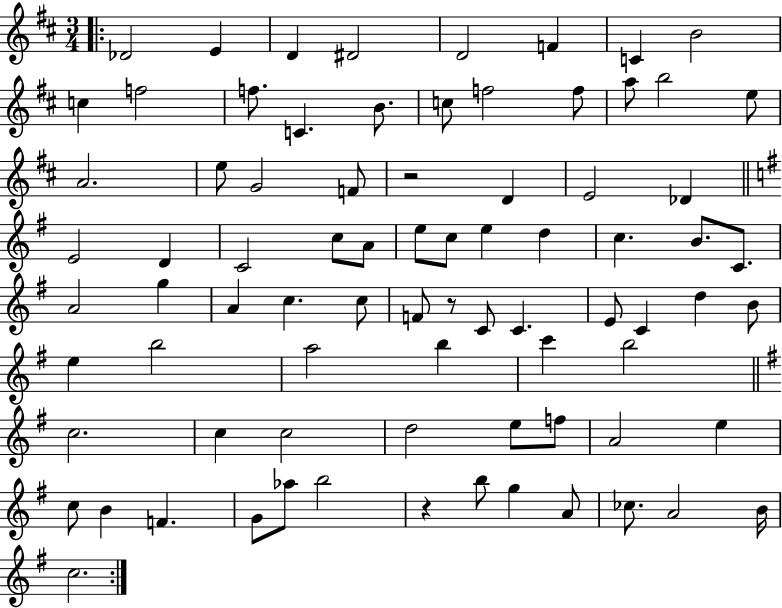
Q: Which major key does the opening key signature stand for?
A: D major